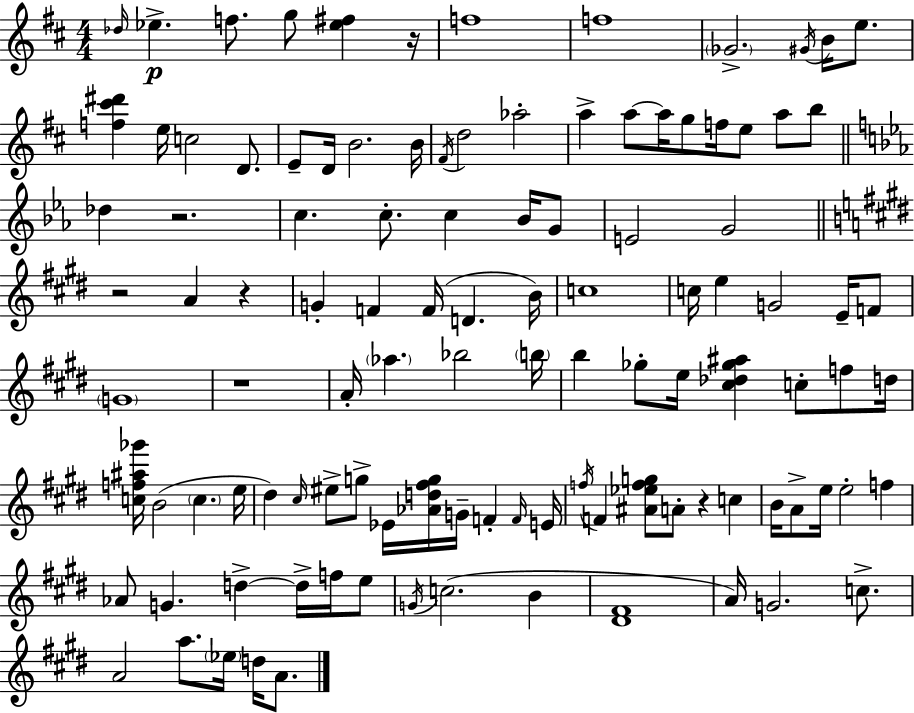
{Db5/s} Eb5/q. F5/e. G5/e [Eb5,F#5]/q R/s F5/w F5/w Gb4/h. {G#4/s} B4/s E5/e. [F5,C#6,D#6]/q E5/s C5/h D4/e. E4/e D4/s B4/h. B4/s {F#4/s} D5/h Ab5/h A5/q A5/e A5/s G5/e F5/s E5/e A5/e B5/e Db5/q R/h. C5/q. C5/e. C5/q Bb4/s G4/e E4/h G4/h R/h A4/q R/q G4/q F4/q F4/s D4/q. B4/s C5/w C5/s E5/q G4/h E4/s F4/e G4/w R/w A4/s Ab5/q. Bb5/h B5/s B5/q Gb5/e E5/s [C#5,Db5,Gb5,A#5]/q C5/e F5/e D5/s [C5,F5,A#5,Gb6]/s B4/h C5/q. E5/s D#5/q {C#5/s} E#5/e G5/e Eb4/s [Ab4,D5,F#5,G5]/s G4/s F4/q {F4/s} E4/s {F5/s} F4/q [A#4,Eb5,F5,G5]/e A4/e R/q C5/q B4/s A4/e E5/s E5/h F5/q Ab4/e G4/q. D5/q D5/s F5/s E5/e {G4/s} C5/h. B4/q [D#4,F#4]/w A4/s G4/h. C5/e. A4/h A5/e. Eb5/s D5/s A4/e.